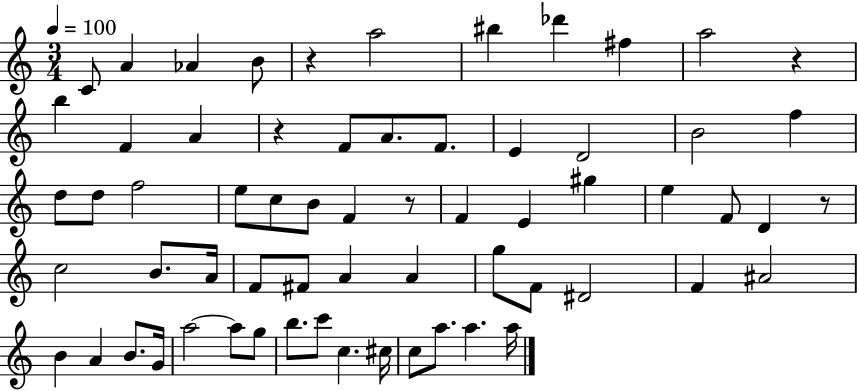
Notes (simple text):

C4/e A4/q Ab4/q B4/e R/q A5/h B#5/q Db6/q F#5/q A5/h R/q B5/q F4/q A4/q R/q F4/e A4/e. F4/e. E4/q D4/h B4/h F5/q D5/e D5/e F5/h E5/e C5/e B4/e F4/q R/e F4/q E4/q G#5/q E5/q F4/e D4/q R/e C5/h B4/e. A4/s F4/e F#4/e A4/q A4/q G5/e F4/e D#4/h F4/q A#4/h B4/q A4/q B4/e. G4/s A5/h A5/e G5/e B5/e. C6/e C5/q. C#5/s C5/e A5/e. A5/q. A5/s